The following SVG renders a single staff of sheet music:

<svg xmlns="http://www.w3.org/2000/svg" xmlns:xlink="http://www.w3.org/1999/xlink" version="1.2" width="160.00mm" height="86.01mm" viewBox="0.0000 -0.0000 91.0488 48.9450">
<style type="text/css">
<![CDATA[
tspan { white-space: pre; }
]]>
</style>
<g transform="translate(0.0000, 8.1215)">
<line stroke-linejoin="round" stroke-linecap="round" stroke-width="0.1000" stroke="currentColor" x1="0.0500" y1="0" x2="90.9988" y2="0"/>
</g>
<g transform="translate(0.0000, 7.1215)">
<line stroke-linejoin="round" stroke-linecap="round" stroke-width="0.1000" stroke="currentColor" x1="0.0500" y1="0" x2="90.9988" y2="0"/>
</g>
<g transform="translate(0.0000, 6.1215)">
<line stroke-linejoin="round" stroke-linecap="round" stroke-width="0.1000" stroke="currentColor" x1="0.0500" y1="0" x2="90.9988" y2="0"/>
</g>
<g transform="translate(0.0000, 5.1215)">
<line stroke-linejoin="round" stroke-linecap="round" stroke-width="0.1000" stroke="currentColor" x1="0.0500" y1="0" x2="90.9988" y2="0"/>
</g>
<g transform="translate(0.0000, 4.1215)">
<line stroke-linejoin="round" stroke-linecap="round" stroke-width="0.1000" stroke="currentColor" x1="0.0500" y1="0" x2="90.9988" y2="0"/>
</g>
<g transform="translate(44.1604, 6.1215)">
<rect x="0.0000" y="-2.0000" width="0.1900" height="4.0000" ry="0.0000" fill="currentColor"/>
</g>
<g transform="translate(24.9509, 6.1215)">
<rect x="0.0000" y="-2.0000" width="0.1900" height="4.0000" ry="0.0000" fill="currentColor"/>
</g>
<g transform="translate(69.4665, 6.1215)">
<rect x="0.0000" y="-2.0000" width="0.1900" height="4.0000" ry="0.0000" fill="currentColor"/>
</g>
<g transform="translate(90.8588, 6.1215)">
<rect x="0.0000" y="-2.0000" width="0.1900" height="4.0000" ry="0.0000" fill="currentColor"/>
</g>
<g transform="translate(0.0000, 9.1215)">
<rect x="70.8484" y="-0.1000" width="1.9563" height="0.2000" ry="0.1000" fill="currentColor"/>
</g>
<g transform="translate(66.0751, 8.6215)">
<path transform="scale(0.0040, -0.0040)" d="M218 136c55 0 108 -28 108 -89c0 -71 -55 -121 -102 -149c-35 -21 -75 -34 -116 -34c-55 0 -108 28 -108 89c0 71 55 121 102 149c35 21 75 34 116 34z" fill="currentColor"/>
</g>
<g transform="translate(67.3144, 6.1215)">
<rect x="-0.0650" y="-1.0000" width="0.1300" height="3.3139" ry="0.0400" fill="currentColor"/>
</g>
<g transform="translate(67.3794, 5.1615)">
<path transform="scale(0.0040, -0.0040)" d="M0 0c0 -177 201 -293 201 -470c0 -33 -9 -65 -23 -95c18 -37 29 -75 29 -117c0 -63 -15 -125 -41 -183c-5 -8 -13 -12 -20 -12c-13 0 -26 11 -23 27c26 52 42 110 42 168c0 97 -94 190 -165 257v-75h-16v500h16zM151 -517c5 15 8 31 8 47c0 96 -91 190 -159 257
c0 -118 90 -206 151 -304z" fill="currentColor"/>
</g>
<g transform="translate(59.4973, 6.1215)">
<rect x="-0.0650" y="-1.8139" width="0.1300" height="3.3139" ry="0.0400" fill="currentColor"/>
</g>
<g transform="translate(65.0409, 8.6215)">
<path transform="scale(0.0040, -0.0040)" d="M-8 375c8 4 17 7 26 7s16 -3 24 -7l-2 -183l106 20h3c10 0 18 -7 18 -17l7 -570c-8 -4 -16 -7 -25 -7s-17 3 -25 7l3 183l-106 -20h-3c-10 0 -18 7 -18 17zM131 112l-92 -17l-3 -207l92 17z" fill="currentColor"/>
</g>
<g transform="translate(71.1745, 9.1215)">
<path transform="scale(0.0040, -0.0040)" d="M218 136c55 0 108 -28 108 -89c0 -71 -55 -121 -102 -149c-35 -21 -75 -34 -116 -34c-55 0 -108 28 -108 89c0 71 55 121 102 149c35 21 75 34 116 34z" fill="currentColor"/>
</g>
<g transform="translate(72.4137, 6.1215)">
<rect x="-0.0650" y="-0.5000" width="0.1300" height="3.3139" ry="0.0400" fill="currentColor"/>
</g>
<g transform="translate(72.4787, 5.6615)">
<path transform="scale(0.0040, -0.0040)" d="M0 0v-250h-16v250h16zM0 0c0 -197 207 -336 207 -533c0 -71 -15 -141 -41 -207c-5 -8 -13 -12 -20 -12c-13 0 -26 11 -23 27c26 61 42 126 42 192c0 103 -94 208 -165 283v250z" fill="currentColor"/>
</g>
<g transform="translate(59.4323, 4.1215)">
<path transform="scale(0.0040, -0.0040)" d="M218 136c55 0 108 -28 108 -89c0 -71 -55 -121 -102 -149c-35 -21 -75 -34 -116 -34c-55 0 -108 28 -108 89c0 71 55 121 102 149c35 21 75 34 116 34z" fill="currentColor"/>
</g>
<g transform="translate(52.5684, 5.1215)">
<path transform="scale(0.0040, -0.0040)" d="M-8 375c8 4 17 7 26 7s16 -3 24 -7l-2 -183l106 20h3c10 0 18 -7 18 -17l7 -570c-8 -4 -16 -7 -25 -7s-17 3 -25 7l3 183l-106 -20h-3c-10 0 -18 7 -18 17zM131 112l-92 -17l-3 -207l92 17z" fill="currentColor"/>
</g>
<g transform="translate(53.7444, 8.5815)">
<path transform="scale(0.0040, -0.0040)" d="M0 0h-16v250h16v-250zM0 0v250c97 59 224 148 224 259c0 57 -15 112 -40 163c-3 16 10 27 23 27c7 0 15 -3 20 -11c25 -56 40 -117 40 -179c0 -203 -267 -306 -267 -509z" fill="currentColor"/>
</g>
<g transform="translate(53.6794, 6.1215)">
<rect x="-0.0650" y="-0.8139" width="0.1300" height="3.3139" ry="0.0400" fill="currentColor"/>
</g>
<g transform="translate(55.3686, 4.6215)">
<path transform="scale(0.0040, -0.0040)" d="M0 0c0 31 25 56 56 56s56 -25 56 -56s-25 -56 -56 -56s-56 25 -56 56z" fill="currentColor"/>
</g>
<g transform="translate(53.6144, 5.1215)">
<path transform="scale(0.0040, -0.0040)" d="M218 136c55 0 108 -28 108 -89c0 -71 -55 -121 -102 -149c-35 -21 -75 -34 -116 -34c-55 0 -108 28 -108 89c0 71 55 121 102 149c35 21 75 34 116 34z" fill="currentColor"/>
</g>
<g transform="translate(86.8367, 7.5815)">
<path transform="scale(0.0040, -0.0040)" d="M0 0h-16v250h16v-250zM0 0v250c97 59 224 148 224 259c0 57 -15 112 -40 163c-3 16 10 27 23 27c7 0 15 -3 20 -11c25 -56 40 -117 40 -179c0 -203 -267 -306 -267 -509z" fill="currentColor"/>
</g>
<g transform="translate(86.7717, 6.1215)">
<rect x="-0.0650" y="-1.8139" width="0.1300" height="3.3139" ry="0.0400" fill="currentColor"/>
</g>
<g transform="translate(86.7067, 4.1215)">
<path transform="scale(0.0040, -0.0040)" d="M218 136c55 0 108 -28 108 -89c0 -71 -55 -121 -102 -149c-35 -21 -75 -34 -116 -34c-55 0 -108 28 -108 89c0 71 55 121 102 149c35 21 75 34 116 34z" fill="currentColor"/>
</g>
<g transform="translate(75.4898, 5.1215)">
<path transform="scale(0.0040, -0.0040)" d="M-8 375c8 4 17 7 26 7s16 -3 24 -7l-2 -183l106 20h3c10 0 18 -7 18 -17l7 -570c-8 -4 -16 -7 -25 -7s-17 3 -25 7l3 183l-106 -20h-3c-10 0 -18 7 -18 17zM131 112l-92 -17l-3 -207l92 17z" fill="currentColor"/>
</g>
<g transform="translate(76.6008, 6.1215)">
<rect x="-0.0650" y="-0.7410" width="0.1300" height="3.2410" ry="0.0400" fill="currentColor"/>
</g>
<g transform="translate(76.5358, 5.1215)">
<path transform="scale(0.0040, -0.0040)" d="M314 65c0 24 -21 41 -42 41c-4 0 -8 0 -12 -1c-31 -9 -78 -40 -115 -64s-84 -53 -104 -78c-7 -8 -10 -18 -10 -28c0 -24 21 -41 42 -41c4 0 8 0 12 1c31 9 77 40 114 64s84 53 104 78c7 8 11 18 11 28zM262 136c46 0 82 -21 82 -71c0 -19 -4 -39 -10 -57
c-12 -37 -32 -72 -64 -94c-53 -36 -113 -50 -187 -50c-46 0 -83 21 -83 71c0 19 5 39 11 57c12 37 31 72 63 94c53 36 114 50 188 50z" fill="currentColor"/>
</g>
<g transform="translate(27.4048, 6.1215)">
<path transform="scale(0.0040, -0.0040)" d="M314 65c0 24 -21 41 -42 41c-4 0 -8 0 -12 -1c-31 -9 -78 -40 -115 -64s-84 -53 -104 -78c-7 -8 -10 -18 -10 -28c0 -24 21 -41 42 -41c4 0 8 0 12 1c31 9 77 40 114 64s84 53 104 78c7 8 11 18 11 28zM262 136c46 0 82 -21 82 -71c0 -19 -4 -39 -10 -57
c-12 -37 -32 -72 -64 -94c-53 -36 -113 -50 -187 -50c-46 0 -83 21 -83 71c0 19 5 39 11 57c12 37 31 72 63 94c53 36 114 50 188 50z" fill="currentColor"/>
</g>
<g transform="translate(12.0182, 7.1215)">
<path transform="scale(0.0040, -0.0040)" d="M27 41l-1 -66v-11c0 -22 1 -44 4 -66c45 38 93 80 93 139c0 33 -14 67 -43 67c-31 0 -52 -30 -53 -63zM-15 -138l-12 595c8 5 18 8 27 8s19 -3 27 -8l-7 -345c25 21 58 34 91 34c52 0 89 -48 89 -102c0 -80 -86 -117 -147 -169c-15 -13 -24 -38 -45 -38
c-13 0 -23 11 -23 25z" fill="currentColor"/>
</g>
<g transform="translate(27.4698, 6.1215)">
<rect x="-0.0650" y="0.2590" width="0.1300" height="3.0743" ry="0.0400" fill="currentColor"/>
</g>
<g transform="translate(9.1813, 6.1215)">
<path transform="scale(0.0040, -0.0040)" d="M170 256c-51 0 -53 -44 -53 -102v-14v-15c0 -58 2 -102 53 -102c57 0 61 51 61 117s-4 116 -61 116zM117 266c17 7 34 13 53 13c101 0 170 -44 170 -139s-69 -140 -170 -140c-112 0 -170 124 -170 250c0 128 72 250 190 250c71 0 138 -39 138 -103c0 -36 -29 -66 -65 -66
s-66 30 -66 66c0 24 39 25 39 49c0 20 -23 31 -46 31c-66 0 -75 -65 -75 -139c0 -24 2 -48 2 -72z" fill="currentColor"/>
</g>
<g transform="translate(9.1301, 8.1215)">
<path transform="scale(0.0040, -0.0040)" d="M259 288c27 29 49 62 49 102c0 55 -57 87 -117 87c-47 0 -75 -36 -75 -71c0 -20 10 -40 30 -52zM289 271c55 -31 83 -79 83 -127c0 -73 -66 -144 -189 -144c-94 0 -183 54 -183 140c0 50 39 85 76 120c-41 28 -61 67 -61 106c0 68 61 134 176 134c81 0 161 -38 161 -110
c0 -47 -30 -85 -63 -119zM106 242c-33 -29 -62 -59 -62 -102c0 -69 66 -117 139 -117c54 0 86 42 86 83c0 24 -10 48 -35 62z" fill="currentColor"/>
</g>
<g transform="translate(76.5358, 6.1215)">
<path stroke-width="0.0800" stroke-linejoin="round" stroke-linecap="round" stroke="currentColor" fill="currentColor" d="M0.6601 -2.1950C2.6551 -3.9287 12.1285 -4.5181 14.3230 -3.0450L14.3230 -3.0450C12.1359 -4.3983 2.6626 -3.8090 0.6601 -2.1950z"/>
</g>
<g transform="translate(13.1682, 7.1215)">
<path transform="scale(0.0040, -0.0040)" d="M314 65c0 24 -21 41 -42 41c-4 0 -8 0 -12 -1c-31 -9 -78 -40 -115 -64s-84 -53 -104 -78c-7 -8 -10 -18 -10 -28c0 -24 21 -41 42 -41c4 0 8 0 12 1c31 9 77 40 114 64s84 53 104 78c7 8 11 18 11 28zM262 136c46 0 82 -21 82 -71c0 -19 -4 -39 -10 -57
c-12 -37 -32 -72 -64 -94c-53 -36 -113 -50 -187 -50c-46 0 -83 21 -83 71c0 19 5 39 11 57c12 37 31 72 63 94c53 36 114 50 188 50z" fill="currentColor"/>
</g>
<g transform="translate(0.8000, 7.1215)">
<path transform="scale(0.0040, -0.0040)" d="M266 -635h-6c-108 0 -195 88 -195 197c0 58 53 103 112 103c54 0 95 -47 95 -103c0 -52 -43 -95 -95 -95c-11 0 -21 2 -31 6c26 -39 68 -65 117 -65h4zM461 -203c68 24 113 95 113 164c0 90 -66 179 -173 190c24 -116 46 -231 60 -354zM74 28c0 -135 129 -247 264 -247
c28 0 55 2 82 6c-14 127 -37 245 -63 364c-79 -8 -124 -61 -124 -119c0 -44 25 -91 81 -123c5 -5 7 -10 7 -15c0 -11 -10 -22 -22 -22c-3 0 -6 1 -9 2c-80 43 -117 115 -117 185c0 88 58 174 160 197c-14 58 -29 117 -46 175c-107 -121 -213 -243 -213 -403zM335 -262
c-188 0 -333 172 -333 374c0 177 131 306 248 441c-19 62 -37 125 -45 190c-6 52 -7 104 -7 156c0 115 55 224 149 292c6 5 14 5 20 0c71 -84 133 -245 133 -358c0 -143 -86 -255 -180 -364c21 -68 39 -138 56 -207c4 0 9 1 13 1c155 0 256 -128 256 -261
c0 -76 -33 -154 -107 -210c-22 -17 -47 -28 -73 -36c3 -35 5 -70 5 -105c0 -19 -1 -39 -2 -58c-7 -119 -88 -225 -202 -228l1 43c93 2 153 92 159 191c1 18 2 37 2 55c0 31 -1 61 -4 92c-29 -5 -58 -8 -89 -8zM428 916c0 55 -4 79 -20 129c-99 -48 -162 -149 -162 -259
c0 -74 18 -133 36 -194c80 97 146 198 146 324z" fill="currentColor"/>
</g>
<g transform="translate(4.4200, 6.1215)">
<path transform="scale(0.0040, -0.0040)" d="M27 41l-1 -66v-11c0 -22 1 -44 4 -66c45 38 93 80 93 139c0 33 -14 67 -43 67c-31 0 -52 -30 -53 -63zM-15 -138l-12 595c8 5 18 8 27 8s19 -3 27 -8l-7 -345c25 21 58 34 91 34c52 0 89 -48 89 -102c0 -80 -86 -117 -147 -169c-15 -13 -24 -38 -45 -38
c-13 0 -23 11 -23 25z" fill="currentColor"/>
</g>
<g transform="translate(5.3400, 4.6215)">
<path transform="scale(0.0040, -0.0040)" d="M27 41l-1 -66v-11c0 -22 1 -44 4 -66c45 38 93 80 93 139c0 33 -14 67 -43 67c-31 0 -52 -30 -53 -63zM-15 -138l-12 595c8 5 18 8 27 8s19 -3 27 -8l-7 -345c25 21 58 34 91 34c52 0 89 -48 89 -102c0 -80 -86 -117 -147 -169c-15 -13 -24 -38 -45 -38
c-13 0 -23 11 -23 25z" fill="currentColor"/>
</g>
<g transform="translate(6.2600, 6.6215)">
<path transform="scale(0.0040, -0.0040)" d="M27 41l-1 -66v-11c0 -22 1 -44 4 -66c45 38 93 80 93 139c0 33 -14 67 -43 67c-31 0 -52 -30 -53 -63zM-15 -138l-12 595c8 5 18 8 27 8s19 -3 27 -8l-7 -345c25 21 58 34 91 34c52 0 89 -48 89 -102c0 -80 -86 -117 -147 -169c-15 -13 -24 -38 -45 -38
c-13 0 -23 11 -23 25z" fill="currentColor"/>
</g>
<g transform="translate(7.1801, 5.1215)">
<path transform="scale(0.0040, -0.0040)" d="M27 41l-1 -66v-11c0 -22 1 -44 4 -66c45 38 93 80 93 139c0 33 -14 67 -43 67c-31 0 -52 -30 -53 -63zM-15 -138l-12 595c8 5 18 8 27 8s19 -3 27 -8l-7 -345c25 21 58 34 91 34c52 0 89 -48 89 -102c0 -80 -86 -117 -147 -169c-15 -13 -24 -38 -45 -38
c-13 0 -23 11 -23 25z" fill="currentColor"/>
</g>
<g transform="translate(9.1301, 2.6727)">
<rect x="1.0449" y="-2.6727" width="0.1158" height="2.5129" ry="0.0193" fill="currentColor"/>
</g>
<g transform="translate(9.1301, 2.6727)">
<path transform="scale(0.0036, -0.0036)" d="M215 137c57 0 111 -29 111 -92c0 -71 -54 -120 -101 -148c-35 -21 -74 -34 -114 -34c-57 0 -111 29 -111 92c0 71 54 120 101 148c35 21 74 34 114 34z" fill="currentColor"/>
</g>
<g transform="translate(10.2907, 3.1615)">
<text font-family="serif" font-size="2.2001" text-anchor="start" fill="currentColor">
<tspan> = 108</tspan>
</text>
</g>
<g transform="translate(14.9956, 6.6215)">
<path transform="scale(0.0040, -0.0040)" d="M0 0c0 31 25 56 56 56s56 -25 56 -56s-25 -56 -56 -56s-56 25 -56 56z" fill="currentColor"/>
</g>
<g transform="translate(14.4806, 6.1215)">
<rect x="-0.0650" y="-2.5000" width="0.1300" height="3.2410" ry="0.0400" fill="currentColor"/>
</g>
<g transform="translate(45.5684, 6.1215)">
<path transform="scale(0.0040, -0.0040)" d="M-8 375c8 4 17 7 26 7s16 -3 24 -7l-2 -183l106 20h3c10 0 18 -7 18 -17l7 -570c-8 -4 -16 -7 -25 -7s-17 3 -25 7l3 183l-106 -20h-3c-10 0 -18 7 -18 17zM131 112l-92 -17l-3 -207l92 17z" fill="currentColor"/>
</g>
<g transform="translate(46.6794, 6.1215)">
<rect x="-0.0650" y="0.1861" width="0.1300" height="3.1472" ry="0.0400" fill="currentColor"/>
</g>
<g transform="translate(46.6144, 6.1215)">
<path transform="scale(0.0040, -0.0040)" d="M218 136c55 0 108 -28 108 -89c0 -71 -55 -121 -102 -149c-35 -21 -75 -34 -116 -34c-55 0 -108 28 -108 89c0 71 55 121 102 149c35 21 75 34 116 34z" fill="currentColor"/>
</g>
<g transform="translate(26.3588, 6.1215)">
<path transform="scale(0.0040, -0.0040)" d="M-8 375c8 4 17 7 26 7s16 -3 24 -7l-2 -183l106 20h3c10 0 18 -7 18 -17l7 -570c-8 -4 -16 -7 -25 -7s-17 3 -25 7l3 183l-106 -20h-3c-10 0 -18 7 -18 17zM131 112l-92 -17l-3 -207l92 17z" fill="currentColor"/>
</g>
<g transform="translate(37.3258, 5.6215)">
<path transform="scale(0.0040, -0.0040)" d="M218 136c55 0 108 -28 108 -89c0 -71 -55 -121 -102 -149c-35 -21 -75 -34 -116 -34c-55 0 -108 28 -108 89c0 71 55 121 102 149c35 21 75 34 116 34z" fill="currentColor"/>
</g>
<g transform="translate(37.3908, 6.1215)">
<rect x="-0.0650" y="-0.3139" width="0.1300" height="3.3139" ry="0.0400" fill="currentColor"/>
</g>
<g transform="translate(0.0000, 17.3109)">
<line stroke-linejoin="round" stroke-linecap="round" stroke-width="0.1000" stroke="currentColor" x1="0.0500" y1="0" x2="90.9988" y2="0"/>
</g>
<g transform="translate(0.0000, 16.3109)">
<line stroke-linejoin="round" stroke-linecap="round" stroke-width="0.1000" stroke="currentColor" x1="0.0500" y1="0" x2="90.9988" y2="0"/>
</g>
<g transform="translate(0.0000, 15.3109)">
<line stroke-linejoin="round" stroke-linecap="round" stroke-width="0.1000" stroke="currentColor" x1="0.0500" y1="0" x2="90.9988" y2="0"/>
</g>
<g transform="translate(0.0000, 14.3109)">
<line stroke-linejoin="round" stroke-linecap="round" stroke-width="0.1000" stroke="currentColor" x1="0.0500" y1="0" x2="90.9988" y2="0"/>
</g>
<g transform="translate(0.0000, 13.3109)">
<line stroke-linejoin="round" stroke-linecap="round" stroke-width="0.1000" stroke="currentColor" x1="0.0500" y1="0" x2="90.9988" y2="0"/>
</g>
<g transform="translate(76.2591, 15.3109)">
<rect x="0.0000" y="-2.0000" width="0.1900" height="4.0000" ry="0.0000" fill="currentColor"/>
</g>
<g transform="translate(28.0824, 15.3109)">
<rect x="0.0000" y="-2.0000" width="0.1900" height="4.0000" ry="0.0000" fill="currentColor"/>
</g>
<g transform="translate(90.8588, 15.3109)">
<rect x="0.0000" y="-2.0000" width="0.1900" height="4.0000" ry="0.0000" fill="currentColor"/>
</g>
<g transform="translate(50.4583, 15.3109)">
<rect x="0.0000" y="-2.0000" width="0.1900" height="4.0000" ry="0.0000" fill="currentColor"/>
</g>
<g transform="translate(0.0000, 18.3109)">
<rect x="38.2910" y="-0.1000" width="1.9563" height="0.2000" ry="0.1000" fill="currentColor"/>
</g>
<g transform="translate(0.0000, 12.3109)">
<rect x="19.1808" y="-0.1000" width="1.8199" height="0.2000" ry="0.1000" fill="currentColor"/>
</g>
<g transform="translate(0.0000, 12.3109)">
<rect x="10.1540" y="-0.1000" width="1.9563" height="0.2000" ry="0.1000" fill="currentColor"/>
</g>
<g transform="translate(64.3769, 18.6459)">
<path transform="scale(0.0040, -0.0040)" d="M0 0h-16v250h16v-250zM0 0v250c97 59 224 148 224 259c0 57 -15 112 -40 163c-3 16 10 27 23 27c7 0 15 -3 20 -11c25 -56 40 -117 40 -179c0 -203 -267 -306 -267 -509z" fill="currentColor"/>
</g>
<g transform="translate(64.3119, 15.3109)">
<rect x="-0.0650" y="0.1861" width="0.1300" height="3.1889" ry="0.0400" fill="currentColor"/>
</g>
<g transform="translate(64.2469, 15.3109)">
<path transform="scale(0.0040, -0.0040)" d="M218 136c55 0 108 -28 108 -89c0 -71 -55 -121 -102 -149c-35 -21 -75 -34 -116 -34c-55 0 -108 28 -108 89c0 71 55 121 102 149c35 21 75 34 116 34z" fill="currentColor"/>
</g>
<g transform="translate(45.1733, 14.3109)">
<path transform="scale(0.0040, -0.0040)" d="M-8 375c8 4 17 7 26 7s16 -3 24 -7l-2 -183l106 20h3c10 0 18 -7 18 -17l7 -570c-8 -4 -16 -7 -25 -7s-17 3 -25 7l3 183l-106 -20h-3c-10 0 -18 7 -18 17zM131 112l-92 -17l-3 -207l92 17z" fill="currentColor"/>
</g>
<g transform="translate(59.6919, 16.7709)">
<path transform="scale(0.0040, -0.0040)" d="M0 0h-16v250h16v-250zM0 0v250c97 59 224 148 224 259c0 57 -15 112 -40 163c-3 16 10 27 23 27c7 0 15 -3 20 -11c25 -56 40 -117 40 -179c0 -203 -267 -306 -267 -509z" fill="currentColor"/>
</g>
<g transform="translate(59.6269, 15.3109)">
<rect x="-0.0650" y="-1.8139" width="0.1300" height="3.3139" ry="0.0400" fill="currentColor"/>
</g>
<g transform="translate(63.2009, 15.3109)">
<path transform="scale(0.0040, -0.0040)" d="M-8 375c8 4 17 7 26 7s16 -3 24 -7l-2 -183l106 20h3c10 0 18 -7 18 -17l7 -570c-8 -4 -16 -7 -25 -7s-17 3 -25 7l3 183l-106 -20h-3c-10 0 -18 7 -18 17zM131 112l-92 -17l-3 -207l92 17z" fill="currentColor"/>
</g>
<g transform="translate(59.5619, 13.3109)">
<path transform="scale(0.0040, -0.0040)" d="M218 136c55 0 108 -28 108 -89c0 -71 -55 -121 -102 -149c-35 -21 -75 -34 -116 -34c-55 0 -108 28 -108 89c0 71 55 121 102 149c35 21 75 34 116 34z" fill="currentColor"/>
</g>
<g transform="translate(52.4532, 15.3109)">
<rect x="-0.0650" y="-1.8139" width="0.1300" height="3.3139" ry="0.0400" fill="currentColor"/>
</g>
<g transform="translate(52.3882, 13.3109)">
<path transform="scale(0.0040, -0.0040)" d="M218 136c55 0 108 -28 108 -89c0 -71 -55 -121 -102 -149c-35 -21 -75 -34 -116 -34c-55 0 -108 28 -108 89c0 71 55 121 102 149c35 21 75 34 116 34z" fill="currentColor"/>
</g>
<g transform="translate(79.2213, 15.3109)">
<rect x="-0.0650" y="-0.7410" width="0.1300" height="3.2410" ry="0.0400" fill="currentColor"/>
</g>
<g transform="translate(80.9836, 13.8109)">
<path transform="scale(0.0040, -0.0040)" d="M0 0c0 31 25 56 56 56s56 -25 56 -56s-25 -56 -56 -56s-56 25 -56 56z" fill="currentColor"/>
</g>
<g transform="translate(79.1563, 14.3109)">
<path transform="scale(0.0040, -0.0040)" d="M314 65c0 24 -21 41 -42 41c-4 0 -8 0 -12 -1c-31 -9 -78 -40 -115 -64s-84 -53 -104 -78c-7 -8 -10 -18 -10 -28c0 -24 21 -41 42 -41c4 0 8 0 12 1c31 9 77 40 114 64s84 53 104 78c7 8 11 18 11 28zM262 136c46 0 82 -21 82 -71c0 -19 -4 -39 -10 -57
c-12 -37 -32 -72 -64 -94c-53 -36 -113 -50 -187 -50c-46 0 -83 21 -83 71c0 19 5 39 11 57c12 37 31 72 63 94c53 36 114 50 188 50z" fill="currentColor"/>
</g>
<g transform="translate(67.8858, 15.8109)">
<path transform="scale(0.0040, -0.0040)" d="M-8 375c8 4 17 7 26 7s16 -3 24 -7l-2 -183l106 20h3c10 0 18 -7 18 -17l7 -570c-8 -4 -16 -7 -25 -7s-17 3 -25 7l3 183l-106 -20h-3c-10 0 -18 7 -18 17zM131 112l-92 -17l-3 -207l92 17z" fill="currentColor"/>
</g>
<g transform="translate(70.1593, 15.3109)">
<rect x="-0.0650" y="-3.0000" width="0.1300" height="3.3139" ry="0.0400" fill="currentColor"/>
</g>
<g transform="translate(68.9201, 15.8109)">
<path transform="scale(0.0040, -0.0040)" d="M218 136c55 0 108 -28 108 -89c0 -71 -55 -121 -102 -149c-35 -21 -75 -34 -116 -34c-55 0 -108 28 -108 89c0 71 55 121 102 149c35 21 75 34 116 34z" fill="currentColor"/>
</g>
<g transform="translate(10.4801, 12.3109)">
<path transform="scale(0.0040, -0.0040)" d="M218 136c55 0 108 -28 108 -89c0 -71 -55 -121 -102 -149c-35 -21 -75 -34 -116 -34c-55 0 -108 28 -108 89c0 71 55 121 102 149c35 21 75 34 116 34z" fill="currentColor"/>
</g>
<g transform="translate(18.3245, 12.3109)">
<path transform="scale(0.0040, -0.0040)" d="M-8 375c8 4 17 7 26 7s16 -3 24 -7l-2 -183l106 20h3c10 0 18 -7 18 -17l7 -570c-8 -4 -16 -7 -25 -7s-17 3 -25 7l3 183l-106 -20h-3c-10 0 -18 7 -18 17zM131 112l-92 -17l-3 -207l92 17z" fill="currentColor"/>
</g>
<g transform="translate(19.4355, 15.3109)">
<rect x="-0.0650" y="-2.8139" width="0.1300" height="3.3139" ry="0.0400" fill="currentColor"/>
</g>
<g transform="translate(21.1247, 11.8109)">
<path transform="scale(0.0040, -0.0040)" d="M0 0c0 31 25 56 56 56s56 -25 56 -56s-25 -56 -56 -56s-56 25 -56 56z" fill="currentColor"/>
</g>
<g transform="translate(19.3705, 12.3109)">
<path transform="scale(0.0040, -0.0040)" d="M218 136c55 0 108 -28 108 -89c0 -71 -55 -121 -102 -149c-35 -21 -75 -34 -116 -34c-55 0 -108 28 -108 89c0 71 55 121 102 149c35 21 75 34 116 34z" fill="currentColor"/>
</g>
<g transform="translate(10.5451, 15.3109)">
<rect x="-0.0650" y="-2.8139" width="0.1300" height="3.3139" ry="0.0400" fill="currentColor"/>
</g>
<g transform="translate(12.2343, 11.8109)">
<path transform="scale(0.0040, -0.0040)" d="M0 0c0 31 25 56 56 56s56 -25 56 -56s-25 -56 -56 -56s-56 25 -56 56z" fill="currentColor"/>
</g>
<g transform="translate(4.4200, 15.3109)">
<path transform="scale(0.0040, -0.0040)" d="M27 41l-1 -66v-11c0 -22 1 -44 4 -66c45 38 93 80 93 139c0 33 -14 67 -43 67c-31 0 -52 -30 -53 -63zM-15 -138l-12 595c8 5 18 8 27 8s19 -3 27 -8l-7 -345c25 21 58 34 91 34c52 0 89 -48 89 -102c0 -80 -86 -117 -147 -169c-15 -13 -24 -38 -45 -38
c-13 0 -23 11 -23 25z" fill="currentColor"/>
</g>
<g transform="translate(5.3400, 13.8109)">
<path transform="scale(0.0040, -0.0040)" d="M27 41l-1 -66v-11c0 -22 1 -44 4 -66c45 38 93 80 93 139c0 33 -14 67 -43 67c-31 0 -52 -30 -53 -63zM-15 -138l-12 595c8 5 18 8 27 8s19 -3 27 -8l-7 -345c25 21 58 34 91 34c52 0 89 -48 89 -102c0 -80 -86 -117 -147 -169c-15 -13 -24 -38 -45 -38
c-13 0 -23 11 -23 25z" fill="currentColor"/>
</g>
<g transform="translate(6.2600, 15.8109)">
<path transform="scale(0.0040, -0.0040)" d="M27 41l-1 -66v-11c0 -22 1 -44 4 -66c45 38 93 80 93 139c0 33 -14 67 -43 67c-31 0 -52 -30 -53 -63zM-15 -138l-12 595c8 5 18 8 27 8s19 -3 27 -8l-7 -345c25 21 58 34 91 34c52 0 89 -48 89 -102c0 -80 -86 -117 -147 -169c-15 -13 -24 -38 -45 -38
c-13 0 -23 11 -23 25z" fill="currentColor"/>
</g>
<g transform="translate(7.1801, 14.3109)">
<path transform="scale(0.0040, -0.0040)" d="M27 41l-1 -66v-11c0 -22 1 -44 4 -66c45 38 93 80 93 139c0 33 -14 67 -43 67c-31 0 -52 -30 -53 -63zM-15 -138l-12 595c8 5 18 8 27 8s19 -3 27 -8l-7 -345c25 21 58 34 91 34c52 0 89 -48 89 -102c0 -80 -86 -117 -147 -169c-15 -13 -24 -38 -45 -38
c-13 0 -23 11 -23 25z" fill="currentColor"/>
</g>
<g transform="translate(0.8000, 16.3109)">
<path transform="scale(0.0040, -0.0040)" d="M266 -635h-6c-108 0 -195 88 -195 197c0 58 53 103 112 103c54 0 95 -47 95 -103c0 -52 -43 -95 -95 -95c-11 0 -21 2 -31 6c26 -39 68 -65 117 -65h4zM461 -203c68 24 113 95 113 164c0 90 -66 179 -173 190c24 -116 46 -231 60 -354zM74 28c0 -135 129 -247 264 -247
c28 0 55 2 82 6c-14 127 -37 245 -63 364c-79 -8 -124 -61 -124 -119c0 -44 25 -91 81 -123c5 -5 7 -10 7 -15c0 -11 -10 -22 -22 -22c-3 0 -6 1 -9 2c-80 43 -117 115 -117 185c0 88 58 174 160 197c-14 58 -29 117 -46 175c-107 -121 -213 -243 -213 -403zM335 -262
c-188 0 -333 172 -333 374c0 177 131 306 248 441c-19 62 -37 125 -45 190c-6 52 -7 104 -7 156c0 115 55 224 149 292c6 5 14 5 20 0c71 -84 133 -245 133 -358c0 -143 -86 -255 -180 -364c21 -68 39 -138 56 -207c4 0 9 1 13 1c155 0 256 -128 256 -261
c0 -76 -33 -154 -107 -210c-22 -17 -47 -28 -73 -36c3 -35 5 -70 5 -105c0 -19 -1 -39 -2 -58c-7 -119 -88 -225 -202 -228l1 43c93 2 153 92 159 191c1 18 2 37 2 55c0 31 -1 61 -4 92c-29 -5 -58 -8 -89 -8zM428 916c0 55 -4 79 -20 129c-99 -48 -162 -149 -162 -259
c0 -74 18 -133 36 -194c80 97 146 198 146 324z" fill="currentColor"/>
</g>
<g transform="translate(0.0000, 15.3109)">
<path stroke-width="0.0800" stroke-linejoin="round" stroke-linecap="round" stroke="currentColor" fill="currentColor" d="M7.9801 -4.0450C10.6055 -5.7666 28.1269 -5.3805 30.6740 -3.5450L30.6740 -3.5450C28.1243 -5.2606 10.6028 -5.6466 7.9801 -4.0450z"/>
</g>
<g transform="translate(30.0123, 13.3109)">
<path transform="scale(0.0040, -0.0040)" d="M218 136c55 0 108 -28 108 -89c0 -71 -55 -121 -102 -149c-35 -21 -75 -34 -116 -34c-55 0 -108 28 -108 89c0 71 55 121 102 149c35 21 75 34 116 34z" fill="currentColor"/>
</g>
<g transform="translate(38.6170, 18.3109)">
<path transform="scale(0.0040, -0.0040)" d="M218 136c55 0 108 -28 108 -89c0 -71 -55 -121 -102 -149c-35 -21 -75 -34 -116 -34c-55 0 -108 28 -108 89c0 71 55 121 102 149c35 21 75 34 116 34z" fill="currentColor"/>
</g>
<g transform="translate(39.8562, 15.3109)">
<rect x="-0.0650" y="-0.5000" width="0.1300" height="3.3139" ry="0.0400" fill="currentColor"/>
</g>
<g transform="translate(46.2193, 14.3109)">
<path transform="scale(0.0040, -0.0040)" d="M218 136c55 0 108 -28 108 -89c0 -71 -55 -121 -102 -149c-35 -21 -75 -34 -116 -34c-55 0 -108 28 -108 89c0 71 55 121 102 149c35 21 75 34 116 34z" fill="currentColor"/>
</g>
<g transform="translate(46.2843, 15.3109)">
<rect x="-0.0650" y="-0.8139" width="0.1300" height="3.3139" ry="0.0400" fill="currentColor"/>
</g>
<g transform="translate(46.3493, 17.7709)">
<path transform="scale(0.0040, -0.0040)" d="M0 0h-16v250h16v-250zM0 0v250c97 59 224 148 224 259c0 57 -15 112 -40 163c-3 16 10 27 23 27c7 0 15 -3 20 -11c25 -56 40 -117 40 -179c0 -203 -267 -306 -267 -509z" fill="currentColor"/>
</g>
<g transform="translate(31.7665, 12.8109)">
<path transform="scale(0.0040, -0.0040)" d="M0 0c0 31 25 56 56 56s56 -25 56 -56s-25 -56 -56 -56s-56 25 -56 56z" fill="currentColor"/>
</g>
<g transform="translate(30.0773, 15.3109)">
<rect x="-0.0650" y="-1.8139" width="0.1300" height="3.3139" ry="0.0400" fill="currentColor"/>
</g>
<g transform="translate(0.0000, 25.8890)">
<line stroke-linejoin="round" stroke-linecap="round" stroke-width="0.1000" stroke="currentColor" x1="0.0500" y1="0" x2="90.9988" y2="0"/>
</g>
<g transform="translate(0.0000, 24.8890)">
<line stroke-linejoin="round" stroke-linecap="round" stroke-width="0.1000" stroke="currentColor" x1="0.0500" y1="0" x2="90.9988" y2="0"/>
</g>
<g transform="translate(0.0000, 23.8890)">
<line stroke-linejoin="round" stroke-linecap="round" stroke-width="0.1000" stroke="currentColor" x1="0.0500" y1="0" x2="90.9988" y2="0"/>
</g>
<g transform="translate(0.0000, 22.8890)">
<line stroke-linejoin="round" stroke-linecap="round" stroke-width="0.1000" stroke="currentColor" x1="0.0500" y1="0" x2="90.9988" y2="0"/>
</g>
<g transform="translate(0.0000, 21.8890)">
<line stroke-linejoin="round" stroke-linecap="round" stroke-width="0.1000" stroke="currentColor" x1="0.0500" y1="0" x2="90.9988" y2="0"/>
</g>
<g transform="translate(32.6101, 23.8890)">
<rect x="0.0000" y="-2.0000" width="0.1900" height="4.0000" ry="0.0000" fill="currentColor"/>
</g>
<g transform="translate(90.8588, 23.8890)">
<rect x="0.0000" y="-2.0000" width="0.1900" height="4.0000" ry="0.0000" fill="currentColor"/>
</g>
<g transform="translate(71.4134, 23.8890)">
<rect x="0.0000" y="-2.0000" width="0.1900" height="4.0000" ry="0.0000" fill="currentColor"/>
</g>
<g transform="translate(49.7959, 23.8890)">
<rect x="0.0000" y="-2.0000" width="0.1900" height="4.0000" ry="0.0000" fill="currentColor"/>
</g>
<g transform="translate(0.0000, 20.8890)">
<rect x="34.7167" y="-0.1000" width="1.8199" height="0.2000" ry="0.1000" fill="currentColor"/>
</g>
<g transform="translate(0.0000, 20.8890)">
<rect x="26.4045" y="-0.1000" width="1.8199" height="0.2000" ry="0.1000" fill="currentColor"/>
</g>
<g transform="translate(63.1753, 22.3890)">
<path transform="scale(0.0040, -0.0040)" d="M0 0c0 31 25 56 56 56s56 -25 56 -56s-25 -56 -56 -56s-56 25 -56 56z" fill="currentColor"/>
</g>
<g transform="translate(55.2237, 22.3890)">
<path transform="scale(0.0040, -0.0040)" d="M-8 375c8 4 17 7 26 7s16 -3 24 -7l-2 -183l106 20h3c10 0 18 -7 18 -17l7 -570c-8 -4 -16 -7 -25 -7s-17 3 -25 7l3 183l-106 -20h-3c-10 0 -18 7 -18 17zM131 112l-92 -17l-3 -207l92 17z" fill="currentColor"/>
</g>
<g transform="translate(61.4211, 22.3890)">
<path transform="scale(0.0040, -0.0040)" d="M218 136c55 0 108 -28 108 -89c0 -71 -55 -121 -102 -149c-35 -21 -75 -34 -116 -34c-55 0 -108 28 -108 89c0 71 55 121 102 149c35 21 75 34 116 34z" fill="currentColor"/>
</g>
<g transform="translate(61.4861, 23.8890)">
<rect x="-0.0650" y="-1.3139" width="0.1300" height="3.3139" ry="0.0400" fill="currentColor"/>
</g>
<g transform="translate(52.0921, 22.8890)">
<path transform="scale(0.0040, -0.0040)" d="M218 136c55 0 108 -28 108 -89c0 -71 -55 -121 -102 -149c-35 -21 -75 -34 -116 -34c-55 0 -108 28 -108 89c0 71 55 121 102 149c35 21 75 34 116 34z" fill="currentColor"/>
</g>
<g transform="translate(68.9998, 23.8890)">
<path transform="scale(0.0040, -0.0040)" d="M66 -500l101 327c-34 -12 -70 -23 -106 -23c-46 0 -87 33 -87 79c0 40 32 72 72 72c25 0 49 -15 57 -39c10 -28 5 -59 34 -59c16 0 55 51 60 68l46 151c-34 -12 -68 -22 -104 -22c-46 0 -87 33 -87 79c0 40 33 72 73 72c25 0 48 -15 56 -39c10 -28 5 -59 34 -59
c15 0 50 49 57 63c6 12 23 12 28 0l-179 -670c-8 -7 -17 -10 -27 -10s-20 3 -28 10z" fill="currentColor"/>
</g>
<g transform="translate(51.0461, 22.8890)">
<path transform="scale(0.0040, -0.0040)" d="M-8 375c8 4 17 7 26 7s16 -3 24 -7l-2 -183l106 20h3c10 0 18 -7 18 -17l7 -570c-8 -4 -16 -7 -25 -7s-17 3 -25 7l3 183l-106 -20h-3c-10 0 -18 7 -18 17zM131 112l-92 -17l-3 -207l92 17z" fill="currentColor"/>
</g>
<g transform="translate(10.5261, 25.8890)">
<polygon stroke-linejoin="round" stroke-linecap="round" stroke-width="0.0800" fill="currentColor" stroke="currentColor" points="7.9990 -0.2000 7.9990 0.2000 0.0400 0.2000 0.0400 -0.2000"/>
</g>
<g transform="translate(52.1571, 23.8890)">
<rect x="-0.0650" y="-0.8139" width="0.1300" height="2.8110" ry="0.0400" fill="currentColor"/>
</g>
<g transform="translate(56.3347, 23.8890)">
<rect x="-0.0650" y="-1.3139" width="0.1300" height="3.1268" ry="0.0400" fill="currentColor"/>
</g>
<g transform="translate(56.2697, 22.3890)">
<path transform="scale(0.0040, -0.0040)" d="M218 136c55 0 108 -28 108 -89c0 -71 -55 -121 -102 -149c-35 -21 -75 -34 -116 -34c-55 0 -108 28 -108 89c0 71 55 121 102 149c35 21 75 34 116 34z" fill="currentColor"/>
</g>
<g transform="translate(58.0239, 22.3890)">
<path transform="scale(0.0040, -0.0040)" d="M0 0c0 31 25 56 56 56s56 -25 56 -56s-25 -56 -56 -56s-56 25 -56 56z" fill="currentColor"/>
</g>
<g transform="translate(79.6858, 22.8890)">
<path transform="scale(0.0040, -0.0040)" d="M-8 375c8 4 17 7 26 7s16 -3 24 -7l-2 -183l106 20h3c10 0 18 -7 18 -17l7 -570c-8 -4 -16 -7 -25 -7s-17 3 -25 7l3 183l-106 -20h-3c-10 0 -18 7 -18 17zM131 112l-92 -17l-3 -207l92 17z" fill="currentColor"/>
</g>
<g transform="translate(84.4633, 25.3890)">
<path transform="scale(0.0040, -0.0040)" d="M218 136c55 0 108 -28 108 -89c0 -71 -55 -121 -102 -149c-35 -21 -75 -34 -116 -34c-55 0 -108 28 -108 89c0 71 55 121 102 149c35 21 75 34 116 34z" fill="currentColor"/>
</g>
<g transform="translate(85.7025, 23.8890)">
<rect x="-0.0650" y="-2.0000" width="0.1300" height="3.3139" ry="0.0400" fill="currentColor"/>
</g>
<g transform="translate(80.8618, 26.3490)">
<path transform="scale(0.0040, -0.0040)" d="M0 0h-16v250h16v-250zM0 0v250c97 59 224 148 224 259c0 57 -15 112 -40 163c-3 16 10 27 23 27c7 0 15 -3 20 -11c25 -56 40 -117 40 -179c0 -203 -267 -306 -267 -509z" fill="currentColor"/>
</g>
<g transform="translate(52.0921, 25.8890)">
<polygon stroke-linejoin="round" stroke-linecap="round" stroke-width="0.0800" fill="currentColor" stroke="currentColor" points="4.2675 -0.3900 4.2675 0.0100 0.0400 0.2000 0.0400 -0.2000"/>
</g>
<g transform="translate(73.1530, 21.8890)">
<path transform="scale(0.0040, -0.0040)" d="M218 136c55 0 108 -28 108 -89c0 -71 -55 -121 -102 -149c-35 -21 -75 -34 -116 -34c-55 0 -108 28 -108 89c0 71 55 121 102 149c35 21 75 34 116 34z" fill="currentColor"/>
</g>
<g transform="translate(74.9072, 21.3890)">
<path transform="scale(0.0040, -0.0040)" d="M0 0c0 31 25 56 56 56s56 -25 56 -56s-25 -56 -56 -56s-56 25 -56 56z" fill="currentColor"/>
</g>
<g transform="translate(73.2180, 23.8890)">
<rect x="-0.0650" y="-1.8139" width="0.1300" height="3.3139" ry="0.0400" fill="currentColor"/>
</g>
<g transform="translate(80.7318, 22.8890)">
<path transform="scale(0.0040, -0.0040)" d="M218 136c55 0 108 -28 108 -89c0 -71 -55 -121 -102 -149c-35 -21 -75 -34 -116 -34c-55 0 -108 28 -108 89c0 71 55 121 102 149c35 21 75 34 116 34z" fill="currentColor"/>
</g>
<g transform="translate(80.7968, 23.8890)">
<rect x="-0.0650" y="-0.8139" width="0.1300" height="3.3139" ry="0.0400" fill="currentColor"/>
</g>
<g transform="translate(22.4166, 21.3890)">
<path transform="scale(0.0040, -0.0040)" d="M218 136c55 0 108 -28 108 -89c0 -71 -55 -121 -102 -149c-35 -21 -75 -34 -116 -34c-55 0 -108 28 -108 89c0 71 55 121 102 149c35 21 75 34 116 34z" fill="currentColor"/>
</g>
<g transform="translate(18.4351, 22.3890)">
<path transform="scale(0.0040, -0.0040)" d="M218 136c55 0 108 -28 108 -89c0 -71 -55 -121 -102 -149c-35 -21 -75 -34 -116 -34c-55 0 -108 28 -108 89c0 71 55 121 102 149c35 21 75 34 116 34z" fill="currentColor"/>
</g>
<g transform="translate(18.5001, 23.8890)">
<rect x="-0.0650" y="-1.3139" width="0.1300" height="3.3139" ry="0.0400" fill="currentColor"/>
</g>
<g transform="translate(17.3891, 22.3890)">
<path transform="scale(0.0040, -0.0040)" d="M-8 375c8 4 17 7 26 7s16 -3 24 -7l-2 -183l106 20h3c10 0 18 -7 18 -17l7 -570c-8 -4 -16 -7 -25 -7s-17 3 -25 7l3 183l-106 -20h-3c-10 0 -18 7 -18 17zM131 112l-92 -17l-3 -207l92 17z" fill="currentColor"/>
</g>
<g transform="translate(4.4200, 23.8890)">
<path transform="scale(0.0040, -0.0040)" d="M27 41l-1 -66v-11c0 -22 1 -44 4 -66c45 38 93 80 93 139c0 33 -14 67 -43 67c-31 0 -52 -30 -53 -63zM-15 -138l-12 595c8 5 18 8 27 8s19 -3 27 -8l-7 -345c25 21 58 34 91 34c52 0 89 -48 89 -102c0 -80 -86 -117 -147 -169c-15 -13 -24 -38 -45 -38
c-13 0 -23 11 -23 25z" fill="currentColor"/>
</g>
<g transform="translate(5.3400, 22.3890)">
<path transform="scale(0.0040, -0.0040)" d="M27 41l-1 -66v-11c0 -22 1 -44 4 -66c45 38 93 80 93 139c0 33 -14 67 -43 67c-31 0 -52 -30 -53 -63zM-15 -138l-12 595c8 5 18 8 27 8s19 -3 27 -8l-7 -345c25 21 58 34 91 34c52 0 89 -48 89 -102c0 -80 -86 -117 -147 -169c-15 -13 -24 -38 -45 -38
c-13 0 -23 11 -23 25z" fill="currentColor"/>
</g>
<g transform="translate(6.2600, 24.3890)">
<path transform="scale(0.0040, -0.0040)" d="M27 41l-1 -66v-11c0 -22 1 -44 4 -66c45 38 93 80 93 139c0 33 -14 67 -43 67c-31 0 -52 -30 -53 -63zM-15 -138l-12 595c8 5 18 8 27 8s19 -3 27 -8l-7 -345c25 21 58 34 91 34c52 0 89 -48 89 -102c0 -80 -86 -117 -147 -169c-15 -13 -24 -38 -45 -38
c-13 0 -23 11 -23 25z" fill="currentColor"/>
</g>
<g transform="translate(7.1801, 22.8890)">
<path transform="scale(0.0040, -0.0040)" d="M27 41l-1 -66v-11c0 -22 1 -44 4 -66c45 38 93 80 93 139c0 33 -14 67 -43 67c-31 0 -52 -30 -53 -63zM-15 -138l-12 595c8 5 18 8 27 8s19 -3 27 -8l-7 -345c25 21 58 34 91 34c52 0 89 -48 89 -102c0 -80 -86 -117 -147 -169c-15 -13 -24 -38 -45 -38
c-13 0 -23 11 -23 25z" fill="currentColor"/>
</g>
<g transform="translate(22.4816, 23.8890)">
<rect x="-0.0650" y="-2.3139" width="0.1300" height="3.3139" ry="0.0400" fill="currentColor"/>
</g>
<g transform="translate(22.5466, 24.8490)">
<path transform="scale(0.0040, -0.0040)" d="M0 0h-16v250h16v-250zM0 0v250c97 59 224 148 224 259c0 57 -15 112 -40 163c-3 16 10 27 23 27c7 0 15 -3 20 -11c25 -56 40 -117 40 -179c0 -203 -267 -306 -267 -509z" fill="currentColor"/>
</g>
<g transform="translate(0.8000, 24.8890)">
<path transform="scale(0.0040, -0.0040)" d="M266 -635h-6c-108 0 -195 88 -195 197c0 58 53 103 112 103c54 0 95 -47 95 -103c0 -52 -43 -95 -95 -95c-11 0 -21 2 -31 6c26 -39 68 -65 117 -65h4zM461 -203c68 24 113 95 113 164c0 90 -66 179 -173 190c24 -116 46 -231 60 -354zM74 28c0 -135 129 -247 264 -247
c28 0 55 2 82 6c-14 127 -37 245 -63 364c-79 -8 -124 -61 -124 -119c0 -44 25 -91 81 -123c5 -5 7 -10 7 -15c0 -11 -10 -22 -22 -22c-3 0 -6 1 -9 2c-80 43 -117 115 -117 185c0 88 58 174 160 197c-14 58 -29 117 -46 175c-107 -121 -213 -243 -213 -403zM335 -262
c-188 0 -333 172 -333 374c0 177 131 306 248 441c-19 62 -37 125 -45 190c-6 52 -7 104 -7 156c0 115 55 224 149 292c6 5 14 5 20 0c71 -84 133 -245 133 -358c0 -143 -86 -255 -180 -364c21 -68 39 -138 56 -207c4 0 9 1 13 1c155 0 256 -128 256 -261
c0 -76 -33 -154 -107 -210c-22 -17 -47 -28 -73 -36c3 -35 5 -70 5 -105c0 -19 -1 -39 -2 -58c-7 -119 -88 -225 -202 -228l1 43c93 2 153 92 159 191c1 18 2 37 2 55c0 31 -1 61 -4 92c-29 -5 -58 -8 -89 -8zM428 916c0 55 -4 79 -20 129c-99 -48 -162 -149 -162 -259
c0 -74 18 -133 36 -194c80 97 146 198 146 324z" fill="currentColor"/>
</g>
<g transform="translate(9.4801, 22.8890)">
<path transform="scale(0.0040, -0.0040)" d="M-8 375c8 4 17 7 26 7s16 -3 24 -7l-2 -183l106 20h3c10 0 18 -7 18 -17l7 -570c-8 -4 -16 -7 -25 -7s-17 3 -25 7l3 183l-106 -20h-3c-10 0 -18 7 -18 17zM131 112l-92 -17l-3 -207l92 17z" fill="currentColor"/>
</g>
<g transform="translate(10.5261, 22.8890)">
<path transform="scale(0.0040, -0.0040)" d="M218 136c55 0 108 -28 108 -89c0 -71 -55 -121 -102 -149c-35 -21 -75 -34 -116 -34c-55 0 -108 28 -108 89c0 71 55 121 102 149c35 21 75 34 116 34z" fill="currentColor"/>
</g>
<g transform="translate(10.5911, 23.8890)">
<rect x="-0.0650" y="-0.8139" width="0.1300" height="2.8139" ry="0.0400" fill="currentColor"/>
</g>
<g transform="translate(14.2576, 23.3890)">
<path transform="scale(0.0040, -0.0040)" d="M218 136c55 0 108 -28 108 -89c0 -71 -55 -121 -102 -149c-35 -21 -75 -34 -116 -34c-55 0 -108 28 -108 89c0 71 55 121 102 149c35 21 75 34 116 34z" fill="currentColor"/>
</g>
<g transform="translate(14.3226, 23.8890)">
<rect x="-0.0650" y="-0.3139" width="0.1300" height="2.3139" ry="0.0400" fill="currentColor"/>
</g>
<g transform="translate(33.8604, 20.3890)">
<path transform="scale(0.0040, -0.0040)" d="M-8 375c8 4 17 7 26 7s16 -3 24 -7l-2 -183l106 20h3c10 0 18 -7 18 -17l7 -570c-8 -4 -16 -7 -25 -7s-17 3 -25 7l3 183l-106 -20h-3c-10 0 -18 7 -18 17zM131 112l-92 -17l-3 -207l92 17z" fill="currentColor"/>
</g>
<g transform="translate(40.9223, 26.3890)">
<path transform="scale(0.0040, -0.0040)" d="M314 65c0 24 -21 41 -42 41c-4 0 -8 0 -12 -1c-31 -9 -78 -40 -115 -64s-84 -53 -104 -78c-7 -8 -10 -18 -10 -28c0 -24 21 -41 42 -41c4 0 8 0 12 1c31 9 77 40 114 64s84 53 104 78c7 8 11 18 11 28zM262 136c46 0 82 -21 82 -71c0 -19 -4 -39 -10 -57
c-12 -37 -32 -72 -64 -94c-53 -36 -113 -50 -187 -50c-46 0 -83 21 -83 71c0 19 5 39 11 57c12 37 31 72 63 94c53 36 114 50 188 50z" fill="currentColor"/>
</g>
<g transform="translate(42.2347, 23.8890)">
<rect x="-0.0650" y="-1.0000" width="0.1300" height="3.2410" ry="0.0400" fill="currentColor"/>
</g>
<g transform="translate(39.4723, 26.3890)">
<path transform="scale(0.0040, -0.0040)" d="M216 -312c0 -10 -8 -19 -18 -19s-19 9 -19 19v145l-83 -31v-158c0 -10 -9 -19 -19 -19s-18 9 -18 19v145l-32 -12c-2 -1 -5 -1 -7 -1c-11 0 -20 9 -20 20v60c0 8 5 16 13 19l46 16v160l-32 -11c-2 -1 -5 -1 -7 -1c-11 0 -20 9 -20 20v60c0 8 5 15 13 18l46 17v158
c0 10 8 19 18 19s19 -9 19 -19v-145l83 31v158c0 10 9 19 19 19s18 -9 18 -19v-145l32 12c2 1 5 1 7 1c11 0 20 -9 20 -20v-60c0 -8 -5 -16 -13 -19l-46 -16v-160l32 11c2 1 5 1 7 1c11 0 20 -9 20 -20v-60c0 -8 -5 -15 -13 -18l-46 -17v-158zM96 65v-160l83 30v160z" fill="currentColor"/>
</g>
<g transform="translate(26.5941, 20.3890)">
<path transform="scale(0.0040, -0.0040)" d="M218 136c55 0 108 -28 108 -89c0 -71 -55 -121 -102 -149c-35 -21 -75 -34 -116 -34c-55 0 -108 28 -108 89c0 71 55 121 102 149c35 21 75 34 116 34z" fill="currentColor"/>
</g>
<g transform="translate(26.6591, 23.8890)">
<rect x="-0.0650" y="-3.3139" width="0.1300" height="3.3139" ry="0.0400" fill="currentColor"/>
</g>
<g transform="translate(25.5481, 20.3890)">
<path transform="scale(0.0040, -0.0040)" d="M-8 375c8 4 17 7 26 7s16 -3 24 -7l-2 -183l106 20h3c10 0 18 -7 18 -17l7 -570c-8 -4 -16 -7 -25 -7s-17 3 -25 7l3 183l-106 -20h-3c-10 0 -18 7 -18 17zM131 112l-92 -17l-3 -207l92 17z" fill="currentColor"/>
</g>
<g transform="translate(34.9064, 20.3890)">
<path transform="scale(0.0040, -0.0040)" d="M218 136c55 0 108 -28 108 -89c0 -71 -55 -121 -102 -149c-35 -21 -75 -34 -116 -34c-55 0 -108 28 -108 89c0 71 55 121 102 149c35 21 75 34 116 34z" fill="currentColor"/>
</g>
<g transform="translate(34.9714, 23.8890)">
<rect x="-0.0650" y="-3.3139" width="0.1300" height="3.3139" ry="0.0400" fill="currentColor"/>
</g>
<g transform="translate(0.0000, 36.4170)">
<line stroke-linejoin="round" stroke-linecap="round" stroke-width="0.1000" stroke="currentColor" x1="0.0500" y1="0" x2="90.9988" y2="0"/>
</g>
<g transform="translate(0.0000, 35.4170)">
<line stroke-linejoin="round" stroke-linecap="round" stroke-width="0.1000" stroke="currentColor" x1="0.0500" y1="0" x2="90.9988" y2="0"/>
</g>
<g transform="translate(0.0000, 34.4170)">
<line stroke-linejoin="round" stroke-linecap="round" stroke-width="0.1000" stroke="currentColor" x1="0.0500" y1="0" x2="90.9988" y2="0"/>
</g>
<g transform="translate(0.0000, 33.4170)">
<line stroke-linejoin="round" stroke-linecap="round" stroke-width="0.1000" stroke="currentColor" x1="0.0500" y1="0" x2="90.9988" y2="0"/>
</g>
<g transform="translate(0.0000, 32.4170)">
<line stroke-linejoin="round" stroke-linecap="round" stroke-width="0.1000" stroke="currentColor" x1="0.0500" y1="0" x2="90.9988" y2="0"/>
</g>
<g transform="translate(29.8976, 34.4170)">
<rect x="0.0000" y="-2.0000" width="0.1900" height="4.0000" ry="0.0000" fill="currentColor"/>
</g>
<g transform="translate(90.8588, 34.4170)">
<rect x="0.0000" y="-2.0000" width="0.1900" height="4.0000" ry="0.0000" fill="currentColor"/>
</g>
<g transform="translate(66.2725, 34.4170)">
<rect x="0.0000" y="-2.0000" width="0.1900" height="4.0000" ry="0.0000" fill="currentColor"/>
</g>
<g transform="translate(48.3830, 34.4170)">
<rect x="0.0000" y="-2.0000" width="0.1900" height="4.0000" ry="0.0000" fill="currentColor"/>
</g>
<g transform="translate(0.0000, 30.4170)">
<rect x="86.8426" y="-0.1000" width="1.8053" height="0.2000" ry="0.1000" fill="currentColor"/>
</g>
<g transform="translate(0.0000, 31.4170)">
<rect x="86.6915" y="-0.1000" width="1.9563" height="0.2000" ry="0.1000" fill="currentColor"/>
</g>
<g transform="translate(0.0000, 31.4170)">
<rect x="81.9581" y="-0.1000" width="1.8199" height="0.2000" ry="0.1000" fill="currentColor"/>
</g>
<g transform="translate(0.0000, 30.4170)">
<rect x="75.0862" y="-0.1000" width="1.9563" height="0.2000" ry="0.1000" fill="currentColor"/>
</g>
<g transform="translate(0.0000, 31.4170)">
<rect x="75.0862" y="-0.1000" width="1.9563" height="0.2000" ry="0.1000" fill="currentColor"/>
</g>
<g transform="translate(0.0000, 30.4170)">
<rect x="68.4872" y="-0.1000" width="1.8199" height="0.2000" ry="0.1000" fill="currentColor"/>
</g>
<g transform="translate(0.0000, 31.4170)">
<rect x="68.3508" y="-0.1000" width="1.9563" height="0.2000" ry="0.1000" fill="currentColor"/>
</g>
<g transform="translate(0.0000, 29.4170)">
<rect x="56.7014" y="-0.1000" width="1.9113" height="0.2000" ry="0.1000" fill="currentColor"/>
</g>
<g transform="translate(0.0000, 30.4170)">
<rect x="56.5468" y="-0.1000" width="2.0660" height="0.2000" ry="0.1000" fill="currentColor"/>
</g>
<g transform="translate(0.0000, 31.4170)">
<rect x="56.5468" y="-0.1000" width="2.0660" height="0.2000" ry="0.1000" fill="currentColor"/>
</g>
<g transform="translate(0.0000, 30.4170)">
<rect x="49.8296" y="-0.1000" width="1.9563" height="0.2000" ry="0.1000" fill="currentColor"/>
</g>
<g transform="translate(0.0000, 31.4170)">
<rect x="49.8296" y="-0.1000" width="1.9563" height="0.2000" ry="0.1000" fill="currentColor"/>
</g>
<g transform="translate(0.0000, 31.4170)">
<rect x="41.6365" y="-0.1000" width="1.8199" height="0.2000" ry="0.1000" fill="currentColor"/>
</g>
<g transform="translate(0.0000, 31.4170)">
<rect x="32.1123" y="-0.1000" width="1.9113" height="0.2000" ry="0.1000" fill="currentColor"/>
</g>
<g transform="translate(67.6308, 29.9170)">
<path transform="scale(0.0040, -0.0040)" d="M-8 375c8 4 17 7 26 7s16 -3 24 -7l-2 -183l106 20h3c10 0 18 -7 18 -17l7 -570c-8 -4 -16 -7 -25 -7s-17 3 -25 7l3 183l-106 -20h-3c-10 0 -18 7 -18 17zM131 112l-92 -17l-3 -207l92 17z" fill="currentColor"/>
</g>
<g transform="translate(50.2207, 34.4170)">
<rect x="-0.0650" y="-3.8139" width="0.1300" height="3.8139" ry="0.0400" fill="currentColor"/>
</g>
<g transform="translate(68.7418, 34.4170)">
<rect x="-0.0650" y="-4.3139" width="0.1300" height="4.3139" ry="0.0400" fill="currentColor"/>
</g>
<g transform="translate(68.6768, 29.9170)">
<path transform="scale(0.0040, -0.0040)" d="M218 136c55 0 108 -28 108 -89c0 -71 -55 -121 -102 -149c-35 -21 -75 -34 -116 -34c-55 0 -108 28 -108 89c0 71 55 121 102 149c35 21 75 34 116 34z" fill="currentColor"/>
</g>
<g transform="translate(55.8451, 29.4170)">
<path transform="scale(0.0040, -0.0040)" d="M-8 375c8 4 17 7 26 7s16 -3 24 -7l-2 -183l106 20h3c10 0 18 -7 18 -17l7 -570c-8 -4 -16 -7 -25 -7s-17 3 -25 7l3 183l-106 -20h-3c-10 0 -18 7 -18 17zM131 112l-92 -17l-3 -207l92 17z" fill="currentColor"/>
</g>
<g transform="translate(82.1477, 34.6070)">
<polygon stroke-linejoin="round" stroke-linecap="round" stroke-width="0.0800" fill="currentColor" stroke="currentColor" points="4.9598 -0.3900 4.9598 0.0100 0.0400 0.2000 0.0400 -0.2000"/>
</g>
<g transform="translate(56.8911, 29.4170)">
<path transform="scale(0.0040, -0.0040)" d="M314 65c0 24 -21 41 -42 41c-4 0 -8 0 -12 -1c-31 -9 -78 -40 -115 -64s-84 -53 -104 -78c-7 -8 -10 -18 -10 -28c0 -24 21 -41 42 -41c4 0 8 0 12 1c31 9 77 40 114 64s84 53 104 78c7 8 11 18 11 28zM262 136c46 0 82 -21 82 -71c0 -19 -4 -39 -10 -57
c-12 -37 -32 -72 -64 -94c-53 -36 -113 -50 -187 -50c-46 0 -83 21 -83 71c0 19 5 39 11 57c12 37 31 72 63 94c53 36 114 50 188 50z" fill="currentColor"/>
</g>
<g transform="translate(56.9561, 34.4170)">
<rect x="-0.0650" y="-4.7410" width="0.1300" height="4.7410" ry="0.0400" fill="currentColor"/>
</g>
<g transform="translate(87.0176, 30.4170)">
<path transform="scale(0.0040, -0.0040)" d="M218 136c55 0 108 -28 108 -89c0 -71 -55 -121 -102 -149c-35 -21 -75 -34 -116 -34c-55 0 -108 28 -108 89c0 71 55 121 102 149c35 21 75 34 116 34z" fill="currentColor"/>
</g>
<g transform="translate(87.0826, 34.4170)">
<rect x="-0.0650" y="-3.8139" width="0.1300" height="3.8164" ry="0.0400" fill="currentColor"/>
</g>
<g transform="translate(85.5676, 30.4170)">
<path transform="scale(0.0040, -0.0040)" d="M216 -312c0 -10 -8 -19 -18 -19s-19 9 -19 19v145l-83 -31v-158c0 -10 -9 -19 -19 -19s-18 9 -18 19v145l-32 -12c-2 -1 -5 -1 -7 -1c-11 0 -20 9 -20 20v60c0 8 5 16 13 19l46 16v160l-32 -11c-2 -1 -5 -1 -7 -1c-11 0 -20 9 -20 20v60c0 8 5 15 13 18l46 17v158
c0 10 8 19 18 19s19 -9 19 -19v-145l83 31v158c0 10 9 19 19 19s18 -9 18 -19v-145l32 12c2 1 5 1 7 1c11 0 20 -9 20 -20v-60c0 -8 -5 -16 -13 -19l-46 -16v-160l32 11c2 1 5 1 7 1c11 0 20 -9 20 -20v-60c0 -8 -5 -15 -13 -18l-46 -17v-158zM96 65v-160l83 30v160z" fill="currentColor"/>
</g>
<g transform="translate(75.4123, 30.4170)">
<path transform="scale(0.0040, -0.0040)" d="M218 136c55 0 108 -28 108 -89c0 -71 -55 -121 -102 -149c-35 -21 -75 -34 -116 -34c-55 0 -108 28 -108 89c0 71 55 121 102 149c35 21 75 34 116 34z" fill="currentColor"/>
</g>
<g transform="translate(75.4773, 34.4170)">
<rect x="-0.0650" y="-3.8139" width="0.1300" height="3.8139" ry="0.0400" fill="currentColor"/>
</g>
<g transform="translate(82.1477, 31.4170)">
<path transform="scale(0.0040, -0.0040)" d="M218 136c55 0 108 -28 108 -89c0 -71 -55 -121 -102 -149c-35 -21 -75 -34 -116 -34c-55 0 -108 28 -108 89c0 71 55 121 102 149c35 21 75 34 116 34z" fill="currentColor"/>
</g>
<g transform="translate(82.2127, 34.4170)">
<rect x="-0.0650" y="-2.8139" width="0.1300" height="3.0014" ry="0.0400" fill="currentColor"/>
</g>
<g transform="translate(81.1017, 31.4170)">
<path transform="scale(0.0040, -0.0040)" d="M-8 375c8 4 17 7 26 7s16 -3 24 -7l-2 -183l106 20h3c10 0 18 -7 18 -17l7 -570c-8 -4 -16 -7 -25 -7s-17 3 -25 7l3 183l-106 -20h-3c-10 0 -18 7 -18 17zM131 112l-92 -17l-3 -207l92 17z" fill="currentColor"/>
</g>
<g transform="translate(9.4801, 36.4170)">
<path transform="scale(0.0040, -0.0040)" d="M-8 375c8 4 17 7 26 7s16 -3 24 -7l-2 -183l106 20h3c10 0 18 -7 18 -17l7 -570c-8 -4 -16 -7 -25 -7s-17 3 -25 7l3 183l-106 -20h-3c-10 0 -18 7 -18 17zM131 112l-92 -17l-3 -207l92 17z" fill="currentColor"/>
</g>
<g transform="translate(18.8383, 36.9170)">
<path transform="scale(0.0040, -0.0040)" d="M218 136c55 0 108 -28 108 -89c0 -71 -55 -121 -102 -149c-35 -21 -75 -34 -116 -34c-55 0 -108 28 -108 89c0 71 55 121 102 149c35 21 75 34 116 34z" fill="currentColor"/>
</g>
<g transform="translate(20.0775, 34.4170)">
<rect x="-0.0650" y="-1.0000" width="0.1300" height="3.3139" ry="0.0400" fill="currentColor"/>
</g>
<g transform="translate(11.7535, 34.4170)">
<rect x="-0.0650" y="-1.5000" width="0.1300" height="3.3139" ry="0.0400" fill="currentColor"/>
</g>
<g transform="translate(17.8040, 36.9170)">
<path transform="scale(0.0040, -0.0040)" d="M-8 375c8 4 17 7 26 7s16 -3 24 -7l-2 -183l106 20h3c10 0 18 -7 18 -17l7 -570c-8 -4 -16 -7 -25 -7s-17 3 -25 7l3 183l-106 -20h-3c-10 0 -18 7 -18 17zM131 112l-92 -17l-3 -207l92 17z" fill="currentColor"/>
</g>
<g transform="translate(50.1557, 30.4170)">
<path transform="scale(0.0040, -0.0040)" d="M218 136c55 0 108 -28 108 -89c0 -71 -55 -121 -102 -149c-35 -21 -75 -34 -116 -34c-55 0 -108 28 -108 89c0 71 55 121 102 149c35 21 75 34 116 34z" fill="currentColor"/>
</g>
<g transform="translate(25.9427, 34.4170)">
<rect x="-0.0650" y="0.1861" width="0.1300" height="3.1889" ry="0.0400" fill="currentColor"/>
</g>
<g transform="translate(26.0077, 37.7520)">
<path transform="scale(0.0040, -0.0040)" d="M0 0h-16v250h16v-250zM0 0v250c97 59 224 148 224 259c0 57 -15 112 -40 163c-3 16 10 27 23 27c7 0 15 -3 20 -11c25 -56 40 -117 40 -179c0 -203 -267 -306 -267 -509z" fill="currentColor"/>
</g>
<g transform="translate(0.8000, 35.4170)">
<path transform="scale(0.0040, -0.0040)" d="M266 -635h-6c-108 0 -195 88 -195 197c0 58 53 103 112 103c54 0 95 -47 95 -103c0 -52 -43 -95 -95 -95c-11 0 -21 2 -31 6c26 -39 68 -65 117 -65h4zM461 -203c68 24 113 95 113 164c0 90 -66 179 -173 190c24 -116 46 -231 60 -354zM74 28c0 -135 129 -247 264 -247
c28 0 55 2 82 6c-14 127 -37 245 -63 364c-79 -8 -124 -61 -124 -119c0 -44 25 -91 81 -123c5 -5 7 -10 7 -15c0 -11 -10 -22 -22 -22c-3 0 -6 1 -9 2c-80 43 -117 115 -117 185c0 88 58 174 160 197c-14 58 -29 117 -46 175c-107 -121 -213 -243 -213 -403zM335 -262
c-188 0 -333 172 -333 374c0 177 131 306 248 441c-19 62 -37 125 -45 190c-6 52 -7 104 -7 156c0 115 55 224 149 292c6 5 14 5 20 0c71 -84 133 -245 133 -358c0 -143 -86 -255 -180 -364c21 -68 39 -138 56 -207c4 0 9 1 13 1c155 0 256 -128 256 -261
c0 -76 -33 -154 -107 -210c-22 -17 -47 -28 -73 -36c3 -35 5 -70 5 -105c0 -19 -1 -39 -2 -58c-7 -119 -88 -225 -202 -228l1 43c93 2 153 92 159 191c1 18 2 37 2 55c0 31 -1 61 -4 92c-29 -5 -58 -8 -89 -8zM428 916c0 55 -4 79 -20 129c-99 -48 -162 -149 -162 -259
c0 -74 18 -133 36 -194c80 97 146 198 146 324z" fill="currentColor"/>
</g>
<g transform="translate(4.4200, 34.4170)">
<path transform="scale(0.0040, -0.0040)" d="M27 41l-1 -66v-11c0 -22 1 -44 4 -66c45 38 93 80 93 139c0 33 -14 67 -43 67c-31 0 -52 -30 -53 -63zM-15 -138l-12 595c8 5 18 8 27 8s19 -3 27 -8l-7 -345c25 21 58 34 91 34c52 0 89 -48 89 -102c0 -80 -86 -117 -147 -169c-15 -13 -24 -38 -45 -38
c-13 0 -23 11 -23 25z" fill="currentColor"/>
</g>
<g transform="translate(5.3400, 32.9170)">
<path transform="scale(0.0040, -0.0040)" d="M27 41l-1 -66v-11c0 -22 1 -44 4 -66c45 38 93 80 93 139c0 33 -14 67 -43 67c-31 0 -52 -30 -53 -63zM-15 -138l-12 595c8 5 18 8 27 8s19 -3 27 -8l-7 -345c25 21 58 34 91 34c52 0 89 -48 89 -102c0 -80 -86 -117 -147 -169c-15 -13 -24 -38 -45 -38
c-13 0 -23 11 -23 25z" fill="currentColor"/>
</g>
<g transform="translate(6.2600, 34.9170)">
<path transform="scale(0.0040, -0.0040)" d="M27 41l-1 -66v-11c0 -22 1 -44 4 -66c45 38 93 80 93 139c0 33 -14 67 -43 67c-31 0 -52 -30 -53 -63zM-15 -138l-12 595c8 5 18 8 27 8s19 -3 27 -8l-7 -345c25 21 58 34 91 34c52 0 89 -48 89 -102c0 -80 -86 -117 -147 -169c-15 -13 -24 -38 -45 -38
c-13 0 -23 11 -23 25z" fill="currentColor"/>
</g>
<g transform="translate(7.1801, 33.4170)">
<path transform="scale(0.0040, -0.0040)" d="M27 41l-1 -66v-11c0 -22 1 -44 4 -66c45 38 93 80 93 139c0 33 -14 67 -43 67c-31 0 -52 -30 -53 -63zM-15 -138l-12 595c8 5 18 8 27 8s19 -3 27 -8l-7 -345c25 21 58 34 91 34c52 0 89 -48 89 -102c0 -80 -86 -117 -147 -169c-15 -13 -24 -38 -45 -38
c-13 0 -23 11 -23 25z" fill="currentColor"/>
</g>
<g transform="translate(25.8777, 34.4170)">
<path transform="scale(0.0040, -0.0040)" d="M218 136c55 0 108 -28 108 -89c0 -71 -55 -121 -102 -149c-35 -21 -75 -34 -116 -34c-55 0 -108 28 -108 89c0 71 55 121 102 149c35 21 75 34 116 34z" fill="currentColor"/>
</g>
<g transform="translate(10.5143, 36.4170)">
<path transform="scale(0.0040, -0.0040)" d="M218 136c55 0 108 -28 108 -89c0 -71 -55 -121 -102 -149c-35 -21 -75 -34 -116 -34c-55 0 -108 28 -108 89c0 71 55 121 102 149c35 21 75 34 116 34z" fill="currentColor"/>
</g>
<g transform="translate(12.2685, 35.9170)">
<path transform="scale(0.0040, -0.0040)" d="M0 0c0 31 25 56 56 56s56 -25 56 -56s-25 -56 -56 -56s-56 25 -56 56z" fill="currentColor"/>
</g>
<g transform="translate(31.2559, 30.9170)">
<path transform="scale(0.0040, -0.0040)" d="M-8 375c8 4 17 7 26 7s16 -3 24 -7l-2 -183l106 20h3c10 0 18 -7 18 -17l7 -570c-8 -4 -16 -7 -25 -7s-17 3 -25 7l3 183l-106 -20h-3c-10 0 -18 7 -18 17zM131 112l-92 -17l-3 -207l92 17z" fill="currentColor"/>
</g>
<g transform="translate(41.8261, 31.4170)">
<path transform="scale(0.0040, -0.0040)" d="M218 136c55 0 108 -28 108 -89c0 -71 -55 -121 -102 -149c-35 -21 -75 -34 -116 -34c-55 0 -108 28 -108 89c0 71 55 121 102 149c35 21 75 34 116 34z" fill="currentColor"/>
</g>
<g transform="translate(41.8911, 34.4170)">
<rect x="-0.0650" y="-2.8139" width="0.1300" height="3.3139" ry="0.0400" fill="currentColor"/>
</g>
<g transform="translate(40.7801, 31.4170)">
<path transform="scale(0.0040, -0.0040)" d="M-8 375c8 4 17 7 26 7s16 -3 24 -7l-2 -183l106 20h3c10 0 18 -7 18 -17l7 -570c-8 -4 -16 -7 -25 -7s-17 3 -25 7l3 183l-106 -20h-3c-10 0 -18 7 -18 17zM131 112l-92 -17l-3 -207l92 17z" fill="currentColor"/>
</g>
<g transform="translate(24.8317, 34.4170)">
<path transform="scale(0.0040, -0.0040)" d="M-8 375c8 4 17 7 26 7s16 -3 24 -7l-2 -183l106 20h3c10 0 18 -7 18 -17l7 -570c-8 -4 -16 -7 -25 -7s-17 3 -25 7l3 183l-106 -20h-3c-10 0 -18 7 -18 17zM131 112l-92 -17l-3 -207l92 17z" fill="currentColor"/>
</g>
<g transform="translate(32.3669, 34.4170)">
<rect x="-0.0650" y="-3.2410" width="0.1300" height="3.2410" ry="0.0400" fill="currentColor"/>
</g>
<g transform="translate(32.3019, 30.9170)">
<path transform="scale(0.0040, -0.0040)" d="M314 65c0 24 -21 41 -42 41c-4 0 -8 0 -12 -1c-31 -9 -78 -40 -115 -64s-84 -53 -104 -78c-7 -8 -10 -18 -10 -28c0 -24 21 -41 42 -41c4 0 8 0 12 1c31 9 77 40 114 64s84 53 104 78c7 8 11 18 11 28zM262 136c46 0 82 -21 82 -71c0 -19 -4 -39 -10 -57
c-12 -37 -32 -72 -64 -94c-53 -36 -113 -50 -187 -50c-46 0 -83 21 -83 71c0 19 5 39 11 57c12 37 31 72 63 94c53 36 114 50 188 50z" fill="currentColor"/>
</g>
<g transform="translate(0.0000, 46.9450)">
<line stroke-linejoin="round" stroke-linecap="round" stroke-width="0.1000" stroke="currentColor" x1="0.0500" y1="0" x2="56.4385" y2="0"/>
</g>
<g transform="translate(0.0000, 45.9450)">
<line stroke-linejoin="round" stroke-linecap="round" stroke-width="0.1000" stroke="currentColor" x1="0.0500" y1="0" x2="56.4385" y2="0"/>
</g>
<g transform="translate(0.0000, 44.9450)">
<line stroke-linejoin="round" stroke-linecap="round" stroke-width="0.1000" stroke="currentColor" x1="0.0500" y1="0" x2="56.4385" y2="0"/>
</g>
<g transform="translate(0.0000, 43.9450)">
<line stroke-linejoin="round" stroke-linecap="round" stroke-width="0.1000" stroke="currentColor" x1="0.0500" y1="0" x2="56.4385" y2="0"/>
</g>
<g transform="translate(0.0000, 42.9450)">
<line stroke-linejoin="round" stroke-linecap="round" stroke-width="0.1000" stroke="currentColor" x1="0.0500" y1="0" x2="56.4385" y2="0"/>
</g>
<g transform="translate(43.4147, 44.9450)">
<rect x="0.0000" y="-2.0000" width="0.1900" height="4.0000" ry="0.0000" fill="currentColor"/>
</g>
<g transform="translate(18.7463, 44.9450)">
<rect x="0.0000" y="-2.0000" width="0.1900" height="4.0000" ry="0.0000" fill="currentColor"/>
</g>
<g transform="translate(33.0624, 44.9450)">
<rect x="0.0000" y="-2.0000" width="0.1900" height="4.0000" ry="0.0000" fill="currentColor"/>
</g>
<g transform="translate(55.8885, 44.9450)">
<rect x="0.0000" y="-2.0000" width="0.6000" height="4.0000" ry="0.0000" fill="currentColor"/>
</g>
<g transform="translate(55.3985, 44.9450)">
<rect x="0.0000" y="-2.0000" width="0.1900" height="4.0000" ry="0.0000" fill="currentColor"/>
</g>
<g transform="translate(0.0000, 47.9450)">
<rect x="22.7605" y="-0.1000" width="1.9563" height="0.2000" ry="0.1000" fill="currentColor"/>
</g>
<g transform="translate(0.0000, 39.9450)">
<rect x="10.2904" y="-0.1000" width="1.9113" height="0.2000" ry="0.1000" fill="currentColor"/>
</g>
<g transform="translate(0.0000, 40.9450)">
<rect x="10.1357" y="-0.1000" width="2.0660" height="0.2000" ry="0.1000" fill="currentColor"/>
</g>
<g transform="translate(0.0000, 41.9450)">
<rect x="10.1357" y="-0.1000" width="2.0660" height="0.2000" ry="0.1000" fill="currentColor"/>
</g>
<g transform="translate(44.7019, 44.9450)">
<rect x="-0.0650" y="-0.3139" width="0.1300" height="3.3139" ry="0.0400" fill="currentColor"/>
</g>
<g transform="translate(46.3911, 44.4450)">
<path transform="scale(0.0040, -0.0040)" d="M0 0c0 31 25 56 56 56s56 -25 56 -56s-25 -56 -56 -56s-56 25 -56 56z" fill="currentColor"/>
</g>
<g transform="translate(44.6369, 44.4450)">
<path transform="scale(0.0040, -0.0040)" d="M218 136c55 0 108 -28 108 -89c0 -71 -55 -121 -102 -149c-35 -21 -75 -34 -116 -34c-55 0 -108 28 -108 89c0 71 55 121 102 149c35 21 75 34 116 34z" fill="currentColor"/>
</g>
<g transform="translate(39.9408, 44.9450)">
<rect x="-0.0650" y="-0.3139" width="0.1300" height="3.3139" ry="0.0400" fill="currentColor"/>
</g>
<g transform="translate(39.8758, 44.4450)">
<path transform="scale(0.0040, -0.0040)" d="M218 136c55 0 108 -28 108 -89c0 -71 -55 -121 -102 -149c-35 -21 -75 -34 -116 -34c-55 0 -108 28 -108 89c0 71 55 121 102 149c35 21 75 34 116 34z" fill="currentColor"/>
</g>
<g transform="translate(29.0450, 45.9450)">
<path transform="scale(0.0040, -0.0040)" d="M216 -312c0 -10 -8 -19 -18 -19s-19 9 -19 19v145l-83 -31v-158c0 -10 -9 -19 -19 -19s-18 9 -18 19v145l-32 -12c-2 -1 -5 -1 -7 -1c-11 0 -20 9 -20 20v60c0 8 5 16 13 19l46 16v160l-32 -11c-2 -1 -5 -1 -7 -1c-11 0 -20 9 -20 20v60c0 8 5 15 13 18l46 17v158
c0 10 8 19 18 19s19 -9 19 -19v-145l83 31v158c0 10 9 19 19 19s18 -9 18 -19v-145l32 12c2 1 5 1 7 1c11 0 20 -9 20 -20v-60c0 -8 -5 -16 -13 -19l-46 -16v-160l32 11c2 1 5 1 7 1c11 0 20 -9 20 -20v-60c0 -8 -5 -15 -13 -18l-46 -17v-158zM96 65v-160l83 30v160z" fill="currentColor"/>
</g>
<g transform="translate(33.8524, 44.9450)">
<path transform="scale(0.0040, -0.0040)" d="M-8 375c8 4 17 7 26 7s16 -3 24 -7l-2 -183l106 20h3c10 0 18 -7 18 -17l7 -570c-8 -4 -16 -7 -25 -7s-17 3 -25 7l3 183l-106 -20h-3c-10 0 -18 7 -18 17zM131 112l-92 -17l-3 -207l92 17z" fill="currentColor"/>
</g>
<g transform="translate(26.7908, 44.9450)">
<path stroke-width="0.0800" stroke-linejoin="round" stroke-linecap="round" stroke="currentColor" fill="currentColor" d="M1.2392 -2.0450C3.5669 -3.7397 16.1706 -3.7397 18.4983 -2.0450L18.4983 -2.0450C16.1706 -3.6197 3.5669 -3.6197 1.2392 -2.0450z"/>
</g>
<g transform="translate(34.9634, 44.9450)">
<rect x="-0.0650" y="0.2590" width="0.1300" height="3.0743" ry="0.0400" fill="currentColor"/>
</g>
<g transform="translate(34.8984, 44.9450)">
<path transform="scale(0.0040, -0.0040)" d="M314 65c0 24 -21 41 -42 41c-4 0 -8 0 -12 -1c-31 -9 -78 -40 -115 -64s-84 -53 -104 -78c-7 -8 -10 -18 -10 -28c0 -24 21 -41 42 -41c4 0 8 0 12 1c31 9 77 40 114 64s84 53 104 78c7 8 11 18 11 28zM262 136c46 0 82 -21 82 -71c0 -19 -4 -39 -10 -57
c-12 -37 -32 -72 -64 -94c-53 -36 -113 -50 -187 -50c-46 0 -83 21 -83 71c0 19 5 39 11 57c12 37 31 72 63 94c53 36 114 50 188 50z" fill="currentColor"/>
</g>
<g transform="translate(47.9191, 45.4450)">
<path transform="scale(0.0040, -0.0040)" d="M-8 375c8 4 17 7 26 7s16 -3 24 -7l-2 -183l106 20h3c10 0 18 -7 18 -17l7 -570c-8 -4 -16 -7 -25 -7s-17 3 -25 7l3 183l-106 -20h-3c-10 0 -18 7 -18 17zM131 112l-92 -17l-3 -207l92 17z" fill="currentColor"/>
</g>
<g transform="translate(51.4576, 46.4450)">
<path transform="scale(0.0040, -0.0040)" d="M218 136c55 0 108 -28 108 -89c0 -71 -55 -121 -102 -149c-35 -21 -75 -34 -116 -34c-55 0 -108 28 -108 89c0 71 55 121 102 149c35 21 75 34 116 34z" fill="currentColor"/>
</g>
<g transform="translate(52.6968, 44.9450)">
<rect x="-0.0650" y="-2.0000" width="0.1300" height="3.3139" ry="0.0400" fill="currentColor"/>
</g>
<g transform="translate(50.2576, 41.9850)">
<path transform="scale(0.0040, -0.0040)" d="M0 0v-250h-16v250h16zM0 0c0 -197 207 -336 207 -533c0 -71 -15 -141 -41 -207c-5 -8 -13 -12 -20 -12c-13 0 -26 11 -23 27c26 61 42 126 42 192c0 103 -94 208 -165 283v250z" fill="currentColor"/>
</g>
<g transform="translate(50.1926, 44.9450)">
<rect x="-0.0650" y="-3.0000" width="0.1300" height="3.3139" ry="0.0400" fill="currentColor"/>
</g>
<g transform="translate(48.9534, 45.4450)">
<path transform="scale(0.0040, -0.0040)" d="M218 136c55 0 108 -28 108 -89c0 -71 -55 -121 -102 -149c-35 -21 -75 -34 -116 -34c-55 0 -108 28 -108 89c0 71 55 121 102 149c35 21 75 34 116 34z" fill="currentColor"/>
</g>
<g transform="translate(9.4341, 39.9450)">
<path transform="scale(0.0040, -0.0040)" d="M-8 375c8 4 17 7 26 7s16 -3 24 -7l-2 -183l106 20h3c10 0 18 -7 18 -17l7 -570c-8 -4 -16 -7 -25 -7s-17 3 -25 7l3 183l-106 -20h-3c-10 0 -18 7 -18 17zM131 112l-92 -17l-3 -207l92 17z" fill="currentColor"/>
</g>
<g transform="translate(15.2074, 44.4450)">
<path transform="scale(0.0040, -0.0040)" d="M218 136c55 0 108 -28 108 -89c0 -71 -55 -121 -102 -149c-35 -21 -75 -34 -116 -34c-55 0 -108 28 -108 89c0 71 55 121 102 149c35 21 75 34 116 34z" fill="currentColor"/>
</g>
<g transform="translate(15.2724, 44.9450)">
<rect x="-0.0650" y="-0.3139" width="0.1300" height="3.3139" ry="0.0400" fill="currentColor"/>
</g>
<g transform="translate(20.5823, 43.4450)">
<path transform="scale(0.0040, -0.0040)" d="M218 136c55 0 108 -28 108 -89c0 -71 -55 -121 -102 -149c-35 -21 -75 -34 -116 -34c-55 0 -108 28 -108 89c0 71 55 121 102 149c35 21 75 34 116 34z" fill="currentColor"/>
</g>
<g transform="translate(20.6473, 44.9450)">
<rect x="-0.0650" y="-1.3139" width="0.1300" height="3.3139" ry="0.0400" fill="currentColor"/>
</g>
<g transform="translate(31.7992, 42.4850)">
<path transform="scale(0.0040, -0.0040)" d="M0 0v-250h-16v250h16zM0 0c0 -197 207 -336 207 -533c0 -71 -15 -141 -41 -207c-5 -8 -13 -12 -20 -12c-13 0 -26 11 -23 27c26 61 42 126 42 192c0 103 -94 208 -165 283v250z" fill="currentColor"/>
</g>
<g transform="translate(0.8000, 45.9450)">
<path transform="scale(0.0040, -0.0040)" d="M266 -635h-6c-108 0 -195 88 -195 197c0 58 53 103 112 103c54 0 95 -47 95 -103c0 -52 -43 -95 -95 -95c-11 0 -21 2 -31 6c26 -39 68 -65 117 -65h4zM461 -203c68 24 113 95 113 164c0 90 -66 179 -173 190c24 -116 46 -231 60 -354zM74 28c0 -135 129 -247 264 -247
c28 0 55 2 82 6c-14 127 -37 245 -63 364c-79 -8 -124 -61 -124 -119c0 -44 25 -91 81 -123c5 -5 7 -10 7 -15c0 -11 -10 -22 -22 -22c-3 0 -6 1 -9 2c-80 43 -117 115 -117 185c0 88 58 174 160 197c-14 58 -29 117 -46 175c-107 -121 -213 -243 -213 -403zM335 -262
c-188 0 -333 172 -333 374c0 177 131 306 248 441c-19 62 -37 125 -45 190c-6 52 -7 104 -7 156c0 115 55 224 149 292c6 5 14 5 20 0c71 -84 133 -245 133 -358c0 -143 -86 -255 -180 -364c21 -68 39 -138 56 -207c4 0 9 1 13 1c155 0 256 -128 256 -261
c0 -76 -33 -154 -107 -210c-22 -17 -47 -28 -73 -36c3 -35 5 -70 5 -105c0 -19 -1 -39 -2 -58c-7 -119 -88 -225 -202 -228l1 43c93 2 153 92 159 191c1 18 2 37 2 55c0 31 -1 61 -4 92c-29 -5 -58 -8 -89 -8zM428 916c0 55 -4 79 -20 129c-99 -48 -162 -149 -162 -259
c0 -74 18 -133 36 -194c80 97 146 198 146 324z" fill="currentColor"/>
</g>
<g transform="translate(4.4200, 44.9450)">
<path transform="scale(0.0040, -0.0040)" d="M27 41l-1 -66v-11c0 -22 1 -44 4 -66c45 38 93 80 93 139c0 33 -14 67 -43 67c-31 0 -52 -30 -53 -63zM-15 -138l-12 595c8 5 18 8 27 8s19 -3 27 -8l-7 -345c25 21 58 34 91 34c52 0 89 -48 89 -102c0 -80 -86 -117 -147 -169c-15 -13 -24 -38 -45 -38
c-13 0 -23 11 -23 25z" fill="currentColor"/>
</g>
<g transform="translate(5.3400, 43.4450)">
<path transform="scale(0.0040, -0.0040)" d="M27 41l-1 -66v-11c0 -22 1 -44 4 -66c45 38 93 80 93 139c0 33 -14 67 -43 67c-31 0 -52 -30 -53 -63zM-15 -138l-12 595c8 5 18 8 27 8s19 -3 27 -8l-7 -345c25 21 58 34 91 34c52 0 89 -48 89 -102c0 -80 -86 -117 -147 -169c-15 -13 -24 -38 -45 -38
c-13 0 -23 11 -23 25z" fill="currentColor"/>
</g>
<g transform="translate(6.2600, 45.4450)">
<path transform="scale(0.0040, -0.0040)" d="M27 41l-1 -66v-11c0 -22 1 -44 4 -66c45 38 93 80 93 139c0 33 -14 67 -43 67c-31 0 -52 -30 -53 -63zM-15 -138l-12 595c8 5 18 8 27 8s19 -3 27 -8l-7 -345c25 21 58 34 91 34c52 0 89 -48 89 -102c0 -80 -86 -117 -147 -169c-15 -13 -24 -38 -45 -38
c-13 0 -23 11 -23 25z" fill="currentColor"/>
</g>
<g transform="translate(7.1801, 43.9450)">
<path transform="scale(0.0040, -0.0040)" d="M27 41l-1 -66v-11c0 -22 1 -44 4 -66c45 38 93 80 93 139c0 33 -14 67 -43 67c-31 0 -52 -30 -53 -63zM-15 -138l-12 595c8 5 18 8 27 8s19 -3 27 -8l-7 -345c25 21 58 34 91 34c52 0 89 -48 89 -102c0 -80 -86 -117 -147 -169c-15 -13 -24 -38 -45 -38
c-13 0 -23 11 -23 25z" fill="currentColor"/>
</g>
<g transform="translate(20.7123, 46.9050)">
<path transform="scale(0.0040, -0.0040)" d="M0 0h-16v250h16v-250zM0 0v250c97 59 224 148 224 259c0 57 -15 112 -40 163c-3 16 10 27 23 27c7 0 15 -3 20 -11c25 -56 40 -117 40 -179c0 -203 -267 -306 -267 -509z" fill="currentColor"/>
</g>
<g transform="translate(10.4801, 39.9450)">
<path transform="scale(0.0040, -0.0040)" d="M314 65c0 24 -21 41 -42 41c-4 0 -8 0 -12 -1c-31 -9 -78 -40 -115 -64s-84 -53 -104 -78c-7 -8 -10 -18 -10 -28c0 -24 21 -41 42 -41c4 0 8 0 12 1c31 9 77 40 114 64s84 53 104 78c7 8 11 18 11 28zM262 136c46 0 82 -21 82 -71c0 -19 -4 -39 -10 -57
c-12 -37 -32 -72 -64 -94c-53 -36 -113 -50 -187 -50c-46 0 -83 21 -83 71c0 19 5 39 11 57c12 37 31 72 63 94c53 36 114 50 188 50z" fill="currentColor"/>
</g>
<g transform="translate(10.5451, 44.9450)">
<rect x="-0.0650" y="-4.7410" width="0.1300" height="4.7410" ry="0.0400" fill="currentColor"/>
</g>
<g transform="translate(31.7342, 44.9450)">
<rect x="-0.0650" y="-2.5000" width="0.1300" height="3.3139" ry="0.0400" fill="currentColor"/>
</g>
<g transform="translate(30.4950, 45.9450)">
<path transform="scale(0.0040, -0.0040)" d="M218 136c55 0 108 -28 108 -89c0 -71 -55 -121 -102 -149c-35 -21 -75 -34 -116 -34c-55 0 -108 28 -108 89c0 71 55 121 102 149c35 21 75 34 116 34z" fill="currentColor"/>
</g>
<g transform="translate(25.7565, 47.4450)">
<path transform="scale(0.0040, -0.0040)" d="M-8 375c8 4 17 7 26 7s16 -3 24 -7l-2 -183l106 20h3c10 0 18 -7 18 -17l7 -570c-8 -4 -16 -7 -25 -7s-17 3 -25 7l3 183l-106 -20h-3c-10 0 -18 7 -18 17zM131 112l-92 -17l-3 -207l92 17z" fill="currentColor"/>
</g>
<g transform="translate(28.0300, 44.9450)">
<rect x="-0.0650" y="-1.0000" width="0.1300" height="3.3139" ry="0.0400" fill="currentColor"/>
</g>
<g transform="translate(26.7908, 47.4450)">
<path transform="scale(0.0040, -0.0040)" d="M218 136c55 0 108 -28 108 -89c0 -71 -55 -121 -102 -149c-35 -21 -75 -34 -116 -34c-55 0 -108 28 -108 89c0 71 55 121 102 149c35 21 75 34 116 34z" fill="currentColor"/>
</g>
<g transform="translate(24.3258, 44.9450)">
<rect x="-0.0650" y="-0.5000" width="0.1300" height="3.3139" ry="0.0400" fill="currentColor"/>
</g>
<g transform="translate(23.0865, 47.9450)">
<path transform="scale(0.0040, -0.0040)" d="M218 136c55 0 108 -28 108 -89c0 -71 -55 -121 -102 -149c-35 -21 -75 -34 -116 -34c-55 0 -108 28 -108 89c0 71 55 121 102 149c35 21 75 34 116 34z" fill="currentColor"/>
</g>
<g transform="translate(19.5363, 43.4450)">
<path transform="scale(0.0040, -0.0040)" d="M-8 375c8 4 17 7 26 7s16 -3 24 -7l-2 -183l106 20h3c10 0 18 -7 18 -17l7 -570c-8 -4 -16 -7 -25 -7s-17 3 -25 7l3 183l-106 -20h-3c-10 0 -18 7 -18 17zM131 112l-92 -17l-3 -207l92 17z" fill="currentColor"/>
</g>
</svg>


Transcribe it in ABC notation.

X:1
T:
M:6/8
L:1/8
Q:1/4=108
K:Ab
_G6 | =B4 c2 | =B2 =d3/2 f2 =D/2 | C (=d4 f |
a3 =a3 | f3) C2 =d | f2 f =B =A2 | d6 |
=d c =e g =b2 | =b2 ^D4 | =d =e3/2 =e3 z/2 | f3 =d F2 |
=E3 =D2 =B | =b4 =a2 | c'2 =e'4 | =d'2 c'2 =a ^c' |
=e'4 c2 | =e C2 (=D2 ^G | =B4 c2 | c3) =A F2 |]